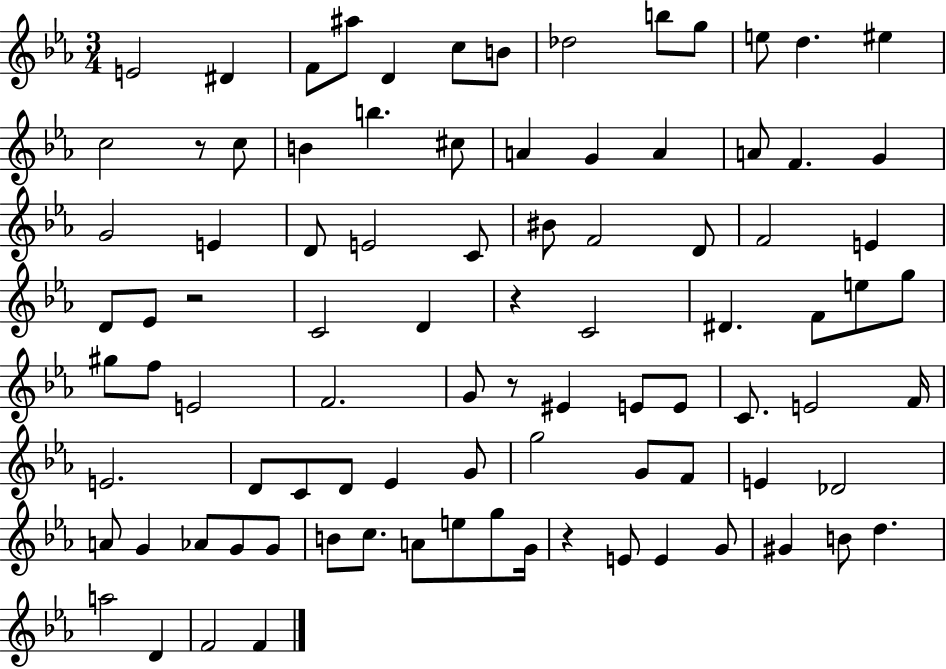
E4/h D#4/q F4/e A#5/e D4/q C5/e B4/e Db5/h B5/e G5/e E5/e D5/q. E#5/q C5/h R/e C5/e B4/q B5/q. C#5/e A4/q G4/q A4/q A4/e F4/q. G4/q G4/h E4/q D4/e E4/h C4/e B#4/e F4/h D4/e F4/h E4/q D4/e Eb4/e R/h C4/h D4/q R/q C4/h D#4/q. F4/e E5/e G5/e G#5/e F5/e E4/h F4/h. G4/e R/e E#4/q E4/e E4/e C4/e. E4/h F4/s E4/h. D4/e C4/e D4/e Eb4/q G4/e G5/h G4/e F4/e E4/q Db4/h A4/e G4/q Ab4/e G4/e G4/e B4/e C5/e. A4/e E5/e G5/e G4/s R/q E4/e E4/q G4/e G#4/q B4/e D5/q. A5/h D4/q F4/h F4/q